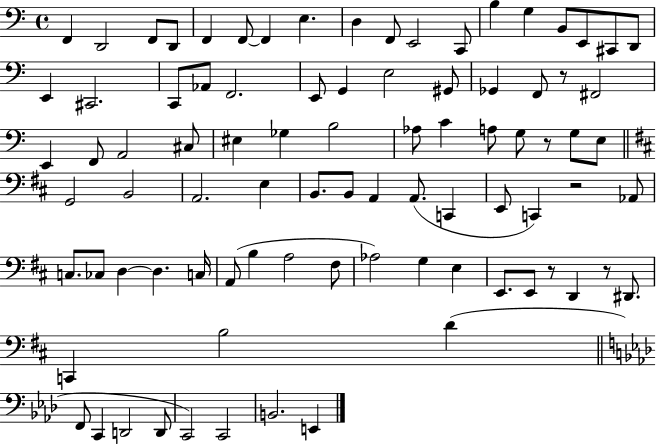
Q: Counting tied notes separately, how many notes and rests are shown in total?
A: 87